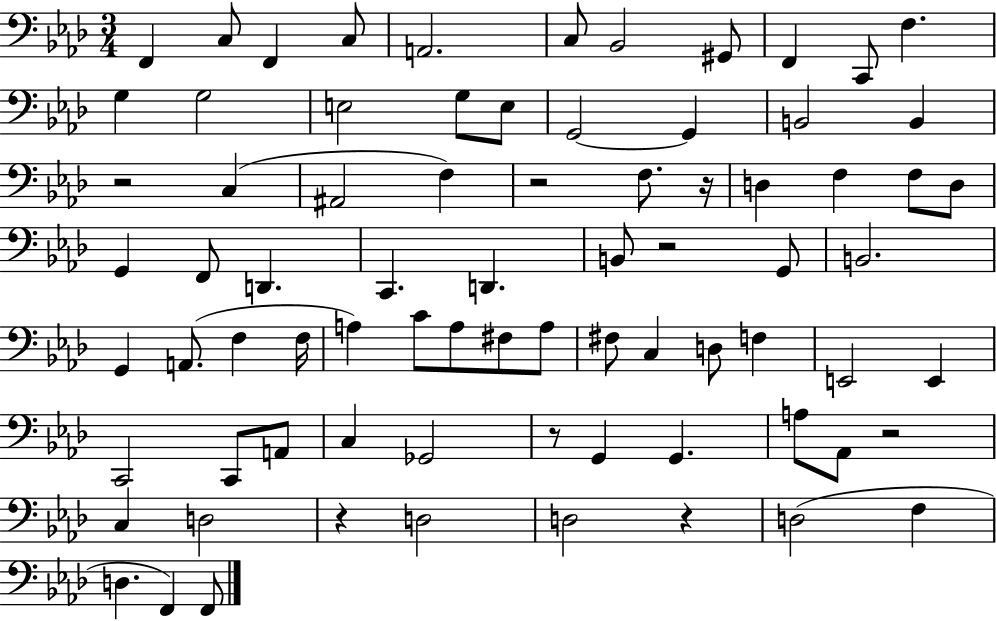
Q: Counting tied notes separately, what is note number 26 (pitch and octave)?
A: F3